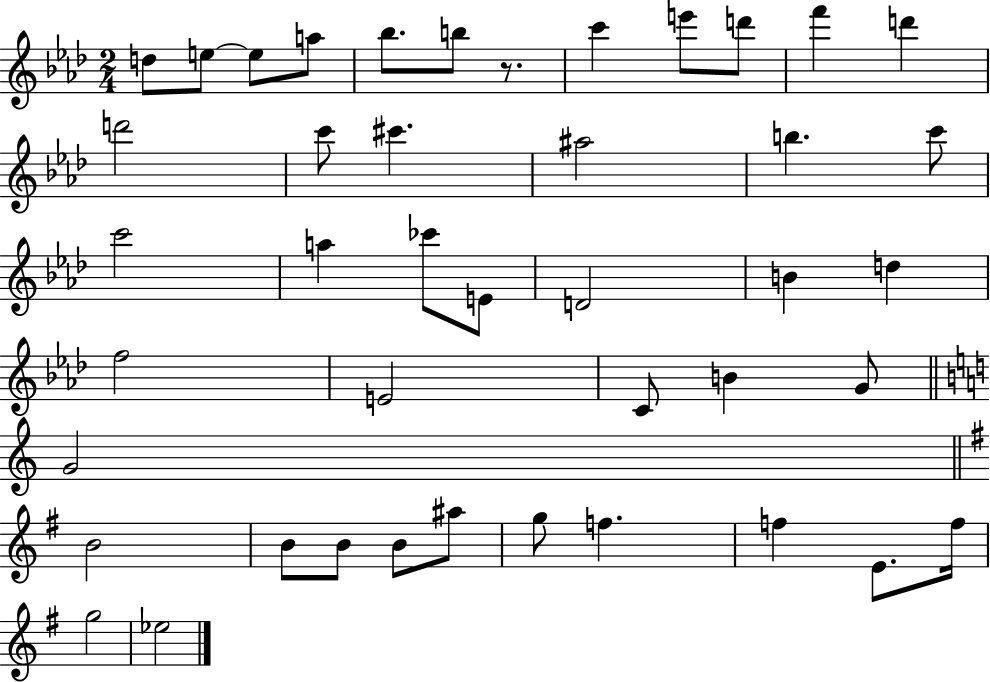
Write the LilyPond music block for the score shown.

{
  \clef treble
  \numericTimeSignature
  \time 2/4
  \key aes \major
  d''8 e''8~ e''8 a''8 | bes''8. b''8 r8. | c'''4 e'''8 d'''8 | f'''4 d'''4 | \break d'''2 | c'''8 cis'''4. | ais''2 | b''4. c'''8 | \break c'''2 | a''4 ces'''8 e'8 | d'2 | b'4 d''4 | \break f''2 | e'2 | c'8 b'4 g'8 | \bar "||" \break \key c \major g'2 | \bar "||" \break \key e \minor b'2 | b'8 b'8 b'8 ais''8 | g''8 f''4. | f''4 e'8. f''16 | \break g''2 | ees''2 | \bar "|."
}